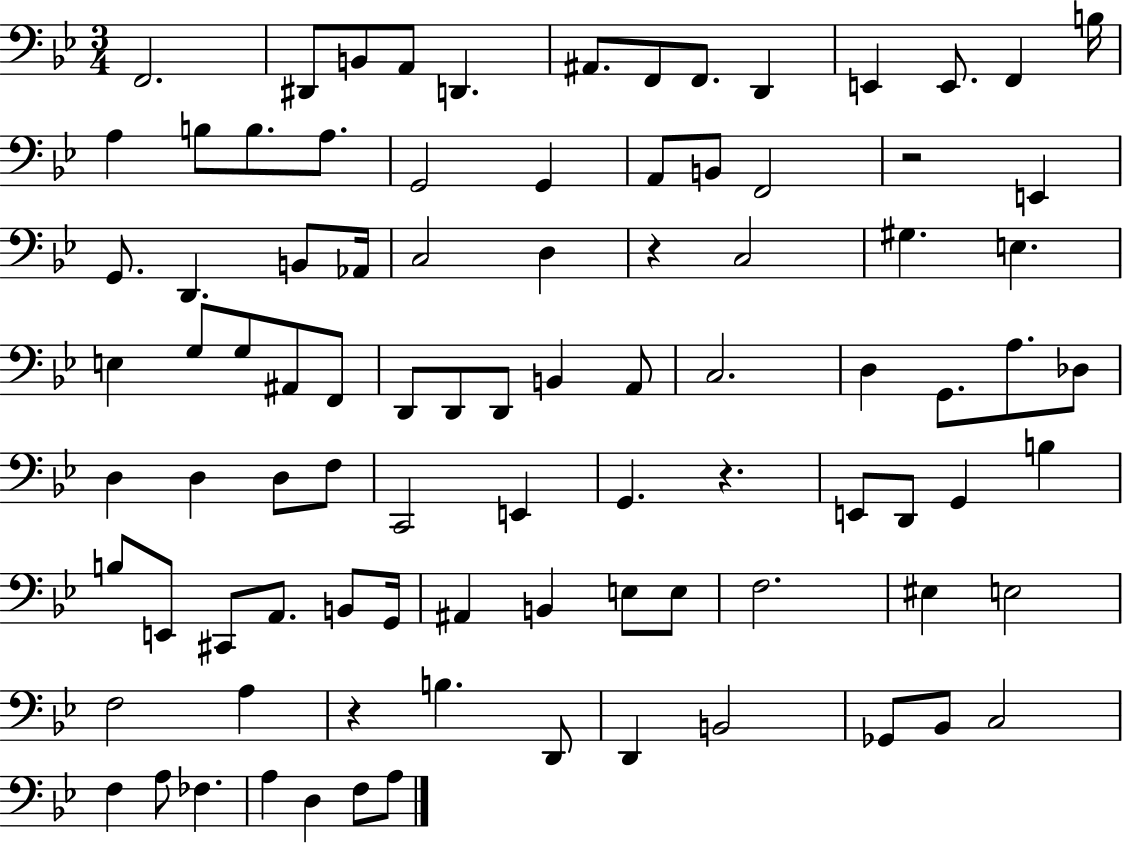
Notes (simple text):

F2/h. D#2/e B2/e A2/e D2/q. A#2/e. F2/e F2/e. D2/q E2/q E2/e. F2/q B3/s A3/q B3/e B3/e. A3/e. G2/h G2/q A2/e B2/e F2/h R/h E2/q G2/e. D2/q. B2/e Ab2/s C3/h D3/q R/q C3/h G#3/q. E3/q. E3/q G3/e G3/e A#2/e F2/e D2/e D2/e D2/e B2/q A2/e C3/h. D3/q G2/e. A3/e. Db3/e D3/q D3/q D3/e F3/e C2/h E2/q G2/q. R/q. E2/e D2/e G2/q B3/q B3/e E2/e C#2/e A2/e. B2/e G2/s A#2/q B2/q E3/e E3/e F3/h. E#3/q E3/h F3/h A3/q R/q B3/q. D2/e D2/q B2/h Gb2/e Bb2/e C3/h F3/q A3/e Fb3/q. A3/q D3/q F3/e A3/e